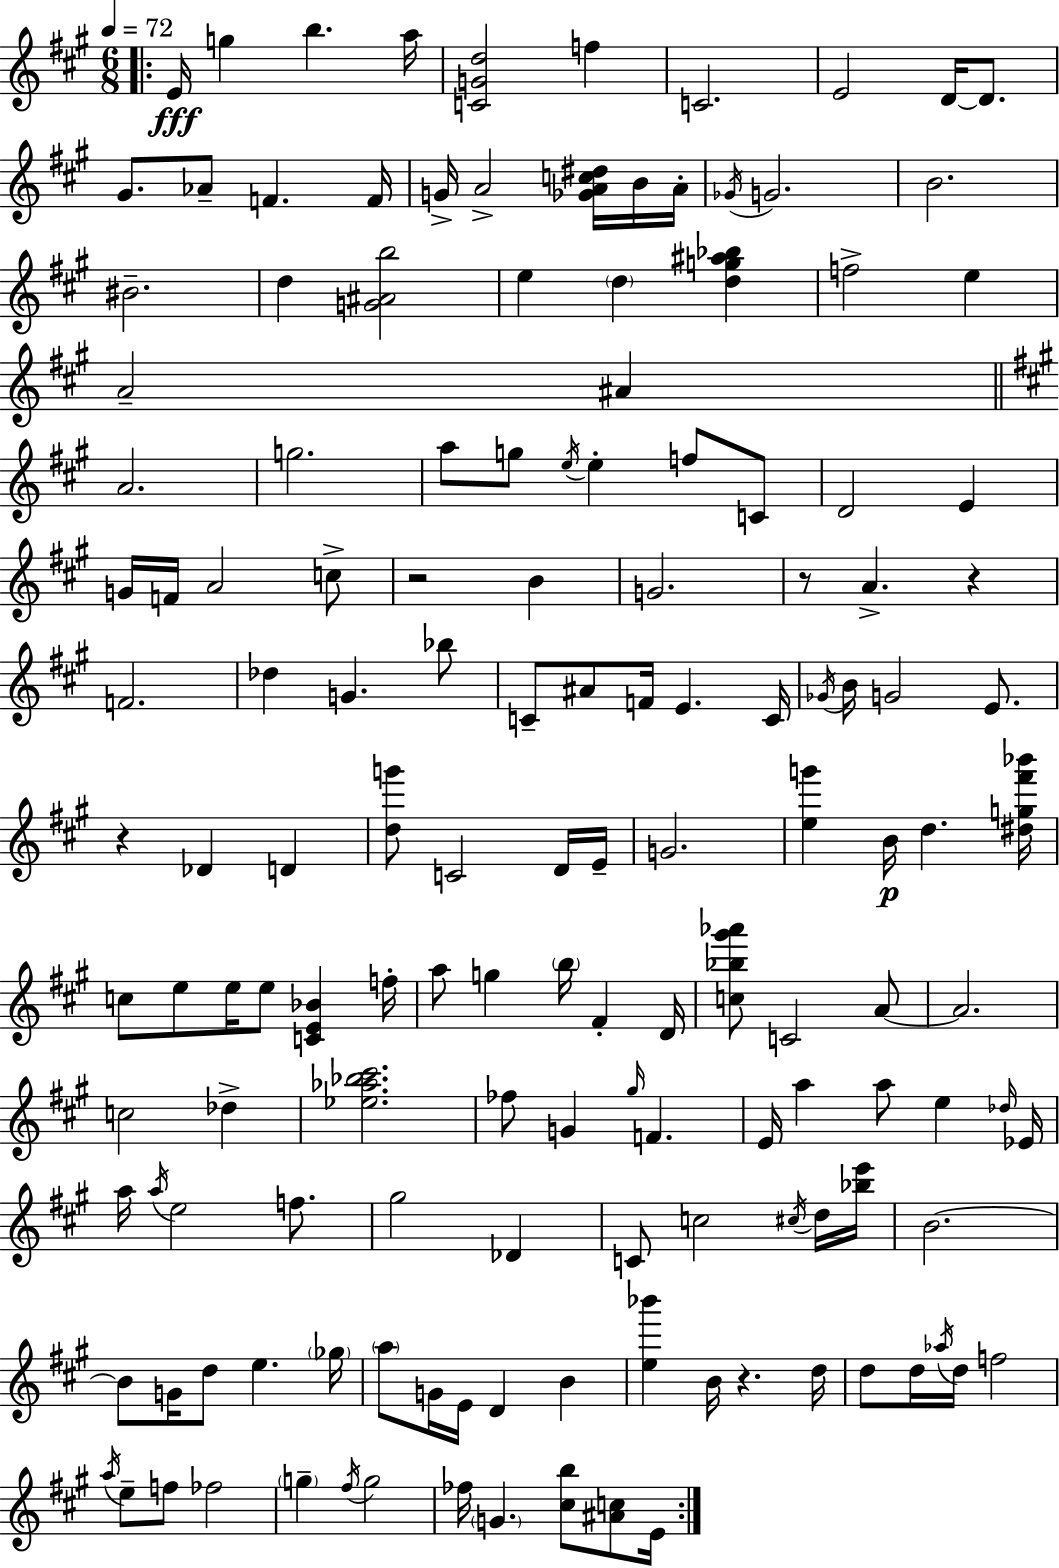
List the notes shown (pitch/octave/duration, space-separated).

E4/s G5/q B5/q. A5/s [C4,G4,D5]/h F5/q C4/h. E4/h D4/s D4/e. G#4/e. Ab4/e F4/q. F4/s G4/s A4/h [Gb4,A4,C5,D#5]/s B4/s A4/s {Gb4/s} G4/h. B4/h. B#4/h. D5/q [G4,A#4,B5]/h E5/q D5/q [D5,G5,A#5,Bb5]/q F5/h E5/q A4/h A#4/q A4/h. G5/h. A5/e G5/e {E5/s} E5/q F5/e C4/e D4/h E4/q G4/s F4/s A4/h C5/e R/h B4/q G4/h. R/e A4/q. R/q F4/h. Db5/q G4/q. Bb5/e C4/e A#4/e F4/s E4/q. C4/s {Gb4/s} B4/s G4/h E4/e. R/q Db4/q D4/q [D5,G6]/e C4/h D4/s E4/s G4/h. [E5,G6]/q B4/s D5/q. [D#5,G5,F#6,Bb6]/s C5/e E5/e E5/s E5/e [C4,E4,Bb4]/q F5/s A5/e G5/q B5/s F#4/q D4/s [C5,Bb5,G#6,Ab6]/e C4/h A4/e A4/h. C5/h Db5/q [Eb5,Ab5,Bb5,C#6]/h. Fb5/e G4/q {G#5/s} F4/q. E4/s A5/q A5/e E5/q {Db5/s} Eb4/s A5/s {A5/s} E5/h F5/e. G#5/h Db4/q C4/e C5/h {C#5/s} D5/s [Bb5,E6]/s B4/h. B4/e G4/s D5/e E5/q. Gb5/s A5/e G4/s E4/s D4/q B4/q [E5,Bb6]/q B4/s R/q. D5/s D5/e D5/s {Ab5/s} D5/s F5/h {A5/s} E5/e F5/e Fb5/h G5/q {F#5/s} G5/h Fb5/s G4/q. [C#5,B5]/e [A#4,C5]/e E4/s